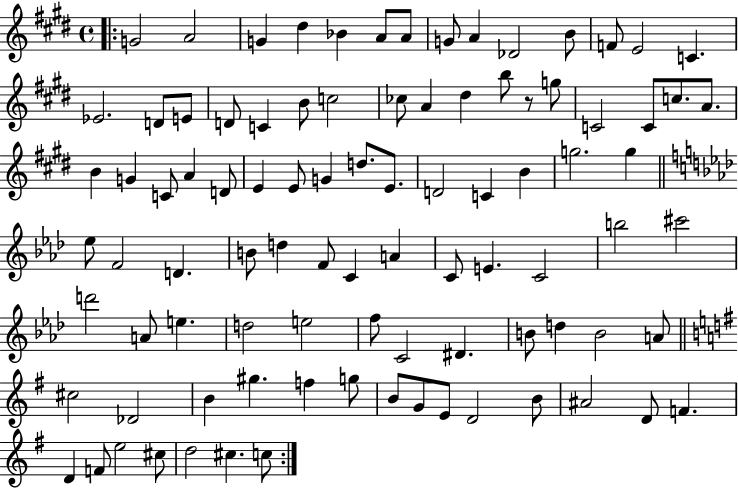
{
  \clef treble
  \time 4/4
  \defaultTimeSignature
  \key e \major
  \repeat volta 2 { \bar ".|:" g'2 a'2 | g'4 dis''4 bes'4 a'8 a'8 | g'8 a'4 des'2 b'8 | f'8 e'2 c'4. | \break ees'2. d'8 e'8 | d'8 c'4 b'8 c''2 | ces''8 a'4 dis''4 b''8 r8 g''8 | c'2 c'8 c''8. a'8. | \break b'4 g'4 c'8 a'4 d'8 | e'4 e'8 g'4 d''8. e'8. | d'2 c'4 b'4 | g''2. g''4 | \break \bar "||" \break \key aes \major ees''8 f'2 d'4. | b'8 d''4 f'8 c'4 a'4 | c'8 e'4. c'2 | b''2 cis'''2 | \break d'''2 a'8 e''4. | d''2 e''2 | f''8 c'2 dis'4. | b'8 d''4 b'2 a'8 | \break \bar "||" \break \key g \major cis''2 des'2 | b'4 gis''4. f''4 g''8 | b'8 g'8 e'8 d'2 b'8 | ais'2 d'8 f'4. | \break d'4 f'8 e''2 cis''8 | d''2 cis''4. c''8 | }
}